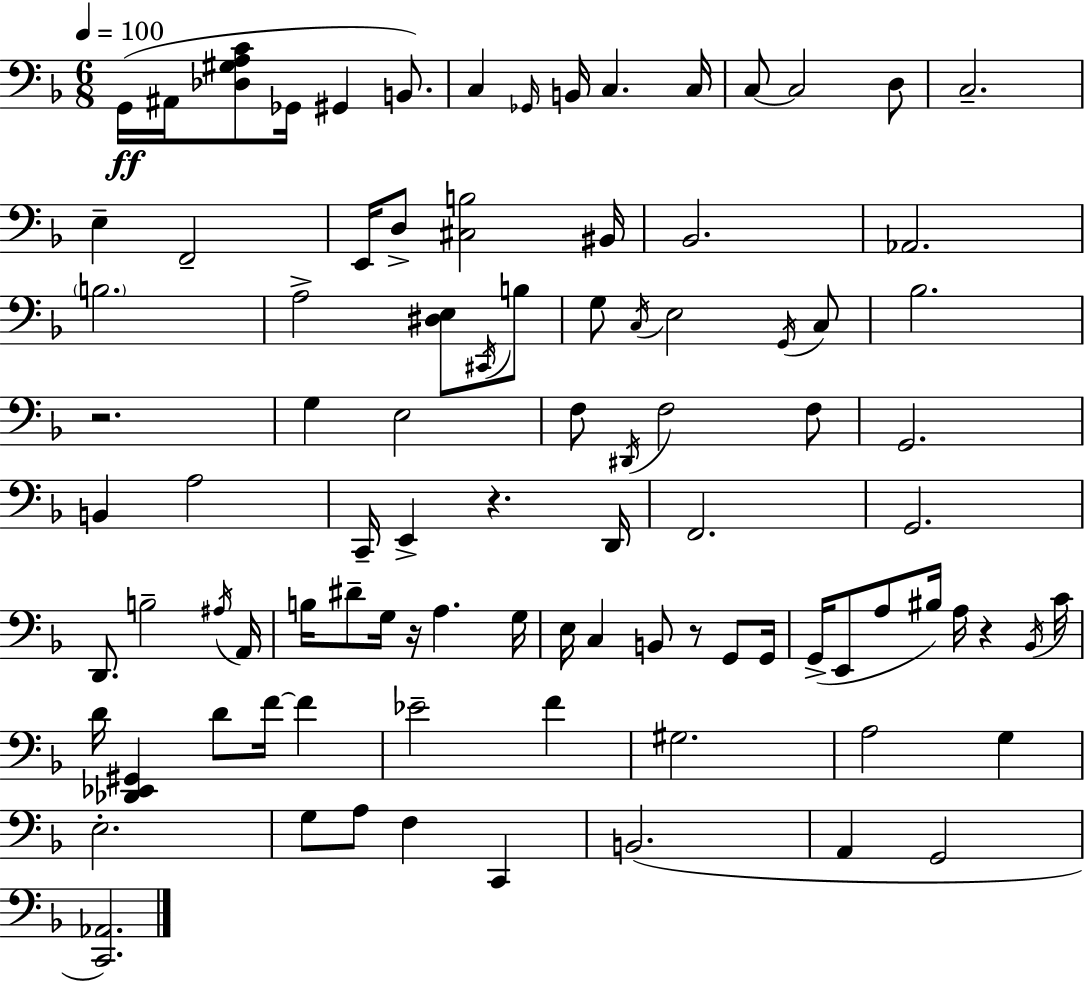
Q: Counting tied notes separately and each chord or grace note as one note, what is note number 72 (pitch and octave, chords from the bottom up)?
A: D4